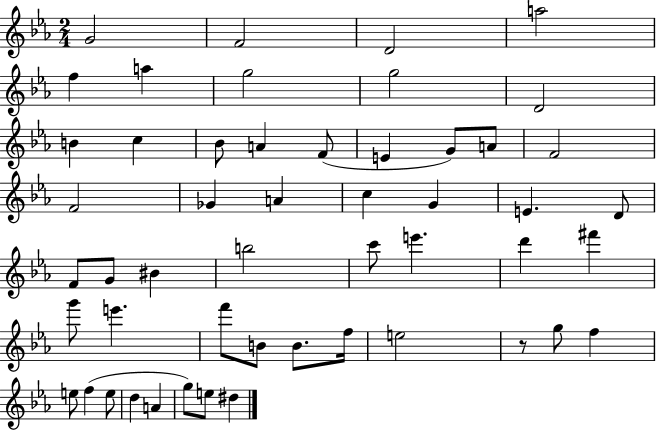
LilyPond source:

{
  \clef treble
  \numericTimeSignature
  \time 2/4
  \key ees \major
  g'2 | f'2 | d'2 | a''2 | \break f''4 a''4 | g''2 | g''2 | d'2 | \break b'4 c''4 | bes'8 a'4 f'8( | e'4 g'8) a'8 | f'2 | \break f'2 | ges'4 a'4 | c''4 g'4 | e'4. d'8 | \break f'8 g'8 bis'4 | b''2 | c'''8 e'''4. | d'''4 fis'''4 | \break g'''8 e'''4. | f'''8 b'8 b'8. f''16 | e''2 | r8 g''8 f''4 | \break e''8 f''4( e''8 | d''4 a'4 | g''8) e''8 dis''4 | \bar "|."
}